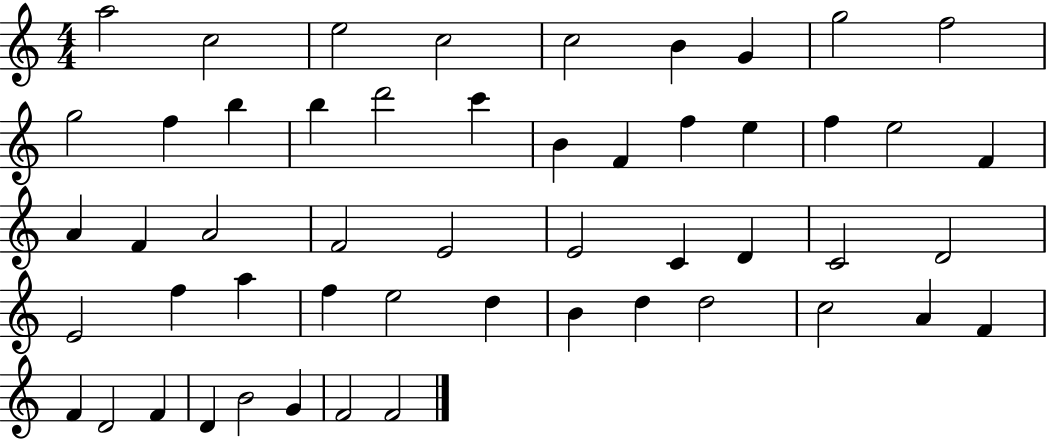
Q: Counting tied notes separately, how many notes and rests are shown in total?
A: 52